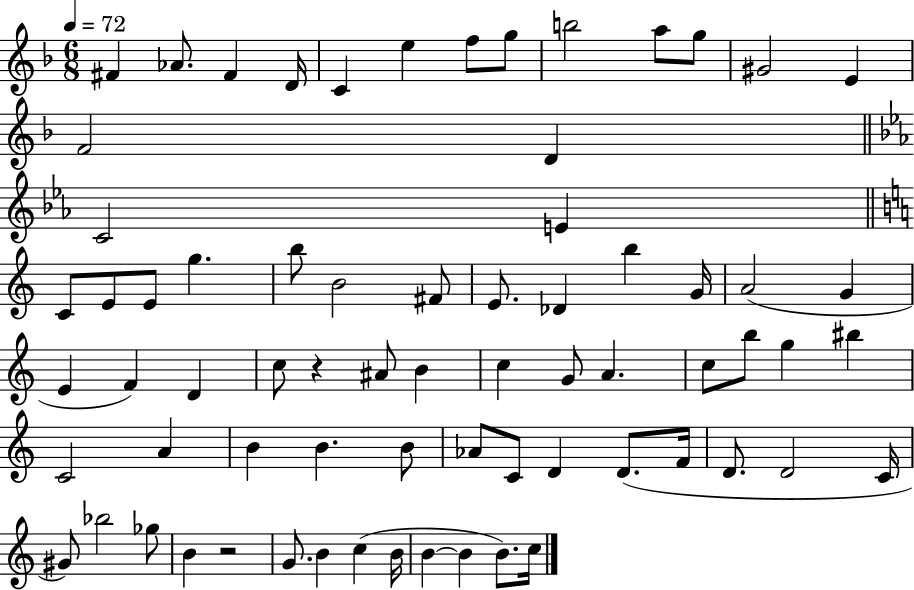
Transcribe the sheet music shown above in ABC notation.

X:1
T:
M:6/8
L:1/8
Q:1/4=72
K:F
^F2 _A3/2 ^F2 D/2 | C2 e2 f g | =b4 a g | ^G4 E2 |
F4 D2 ||
K:Cm
C4 =E2 ||
K:Am
C E E g3 | b B4 ^F | E3/2 _D2 b2 G/2 | (A4 G2 |
E2 F2) D2 | c z2 ^A B2 | c2 G A3 | c b g2 ^b2 |
C4 A2 | B2 B3 B | _A C D2 (D3/2 F/2 | D3/2 D4 C/2 |
^G) _b4 _g | B2 z4 | G3/2 B2 (c2 B/2 | B2- B2 B3/2) c/2 |]